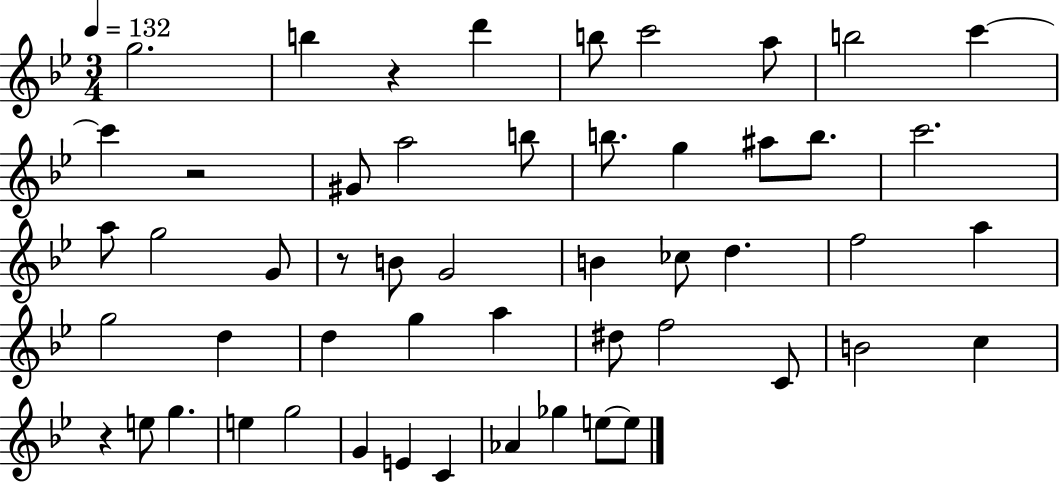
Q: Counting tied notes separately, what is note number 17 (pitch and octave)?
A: C6